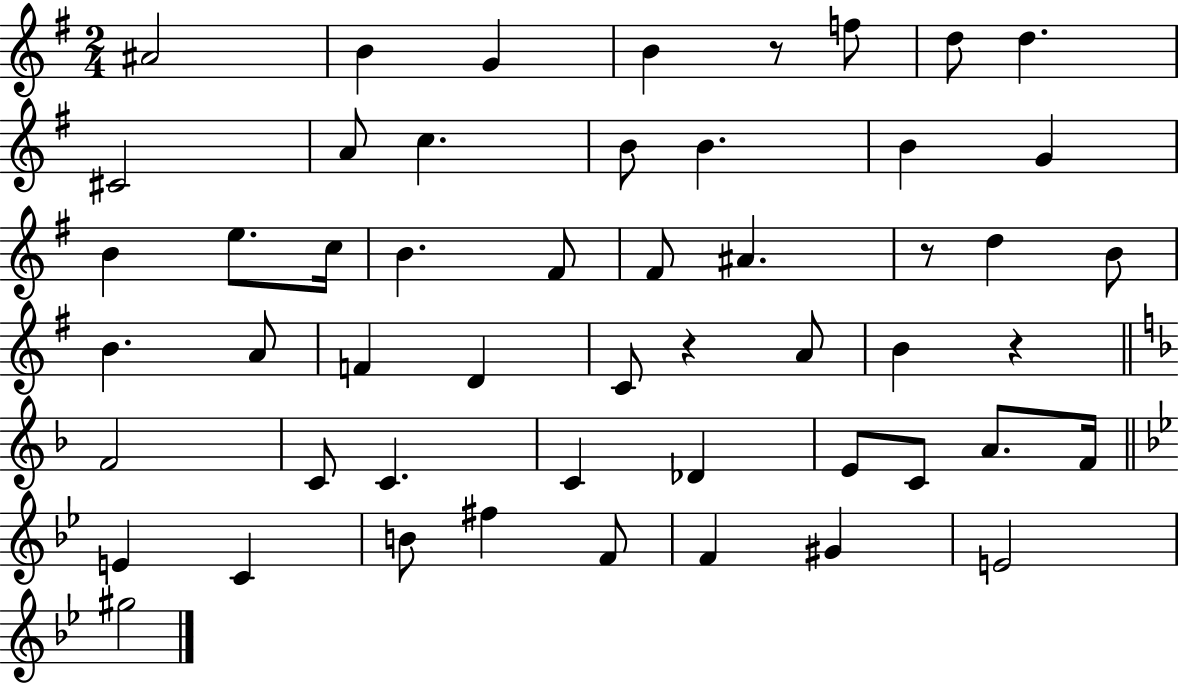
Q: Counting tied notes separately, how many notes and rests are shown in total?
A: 52